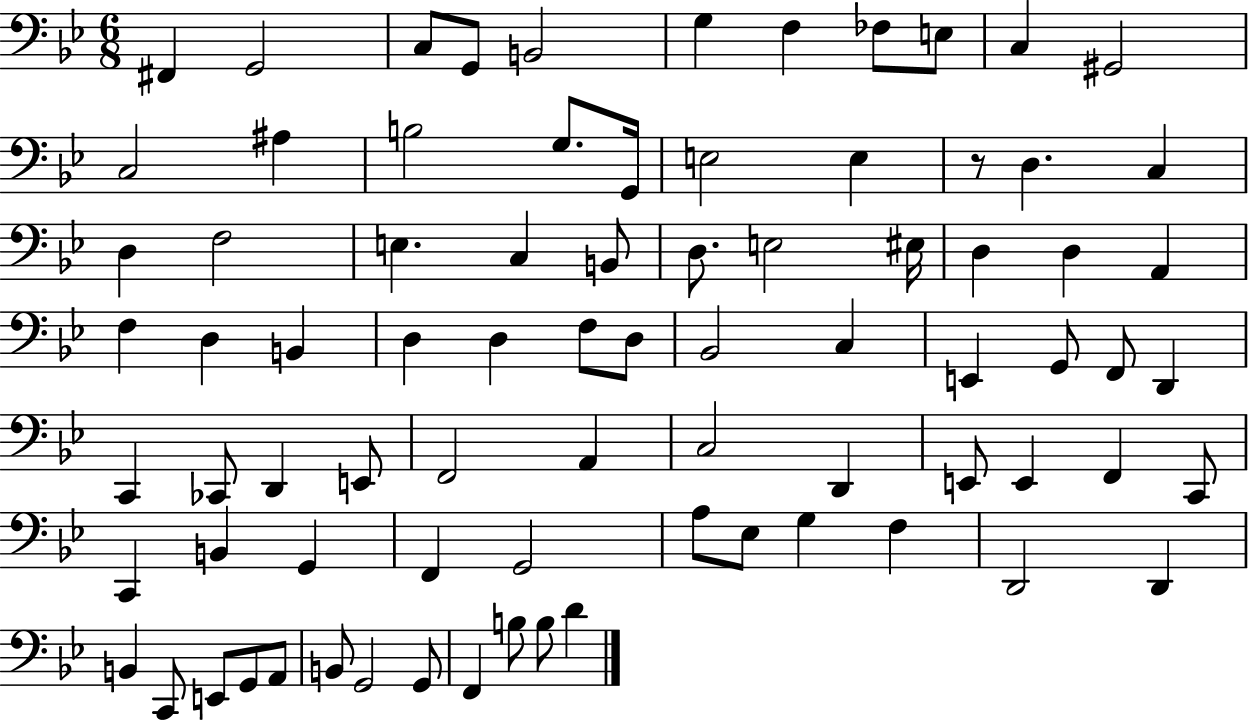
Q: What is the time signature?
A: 6/8